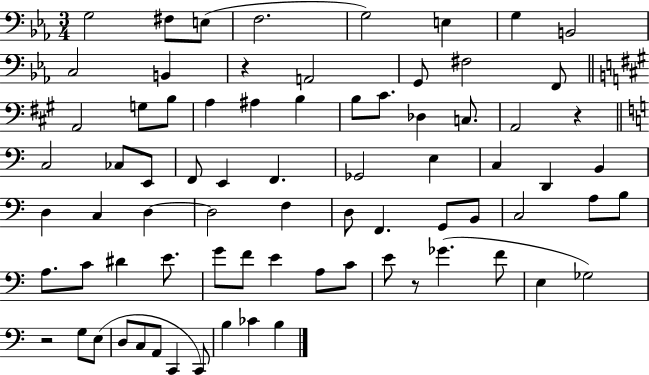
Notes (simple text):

G3/h F#3/e E3/e F3/h. G3/h E3/q G3/q B2/h C3/h B2/q R/q A2/h G2/e F#3/h F2/e A2/h G3/e B3/e A3/q A#3/q B3/q B3/e C#4/e. Db3/q C3/e. A2/h R/q C3/h Cb3/e E2/e F2/e E2/q F2/q. Gb2/h E3/q C3/q D2/q B2/q D3/q C3/q D3/q D3/h F3/q D3/e F2/q. G2/e B2/e C3/h A3/e B3/e A3/e. C4/e D#4/q E4/e. G4/e F4/e E4/q A3/e C4/e E4/e R/e Gb4/q. F4/e E3/q Gb3/h R/h G3/e E3/e D3/e C3/e A2/e C2/q C2/e B3/q Cb4/q B3/q